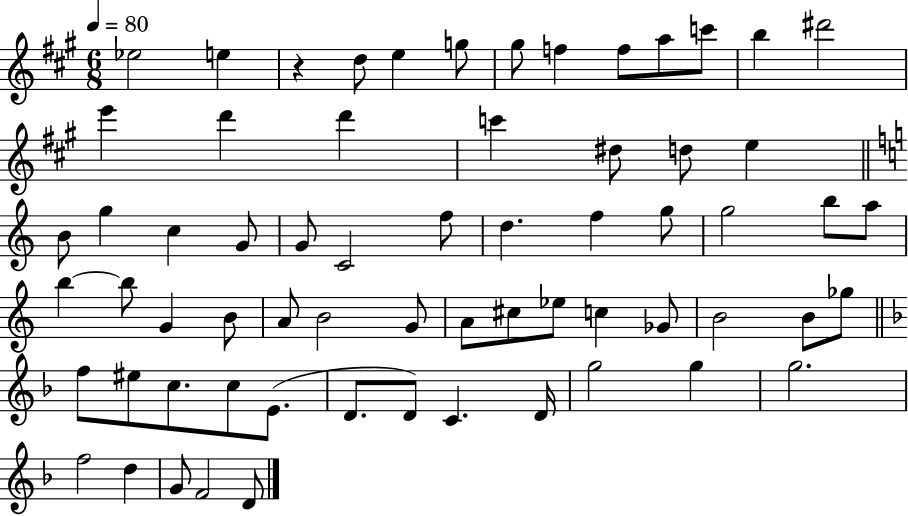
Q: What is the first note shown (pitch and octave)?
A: Eb5